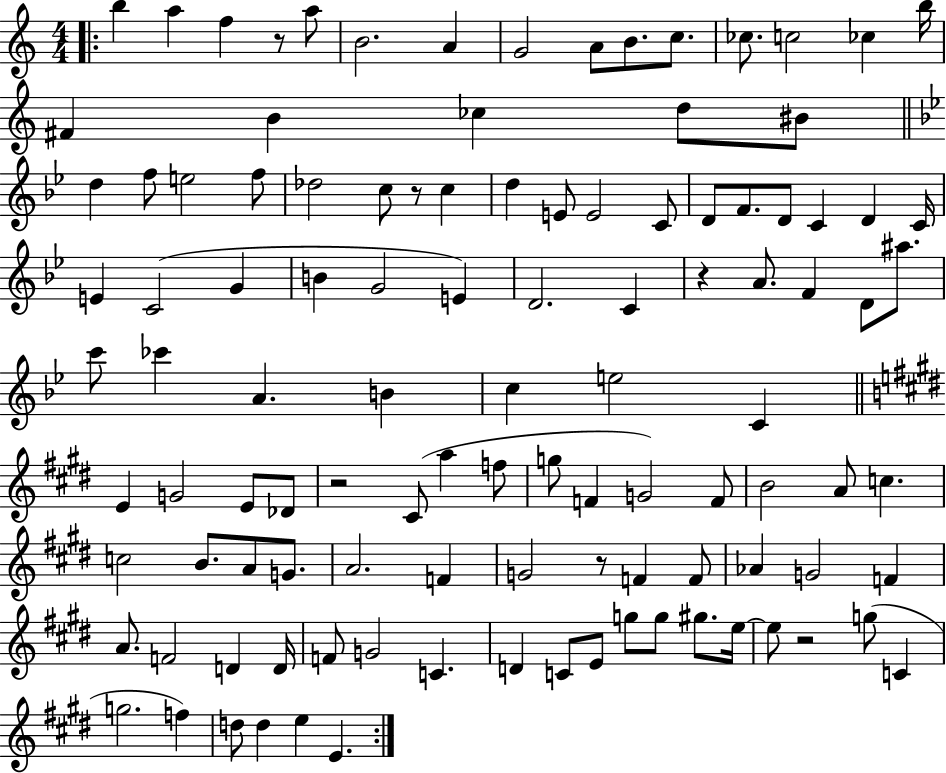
B5/q A5/q F5/q R/e A5/e B4/h. A4/q G4/h A4/e B4/e. C5/e. Cb5/e. C5/h Cb5/q B5/s F#4/q B4/q Cb5/q D5/e B#4/e D5/q F5/e E5/h F5/e Db5/h C5/e R/e C5/q D5/q E4/e E4/h C4/e D4/e F4/e. D4/e C4/q D4/q C4/s E4/q C4/h G4/q B4/q G4/h E4/q D4/h. C4/q R/q A4/e. F4/q D4/e A#5/e. C6/e Cb6/q A4/q. B4/q C5/q E5/h C4/q E4/q G4/h E4/e Db4/e R/h C#4/e A5/q F5/e G5/e F4/q G4/h F4/e B4/h A4/e C5/q. C5/h B4/e. A4/e G4/e. A4/h. F4/q G4/h R/e F4/q F4/e Ab4/q G4/h F4/q A4/e. F4/h D4/q D4/s F4/e G4/h C4/q. D4/q C4/e E4/e G5/e G5/e G#5/e. E5/s E5/e R/h G5/e C4/q G5/h. F5/q D5/e D5/q E5/q E4/q.